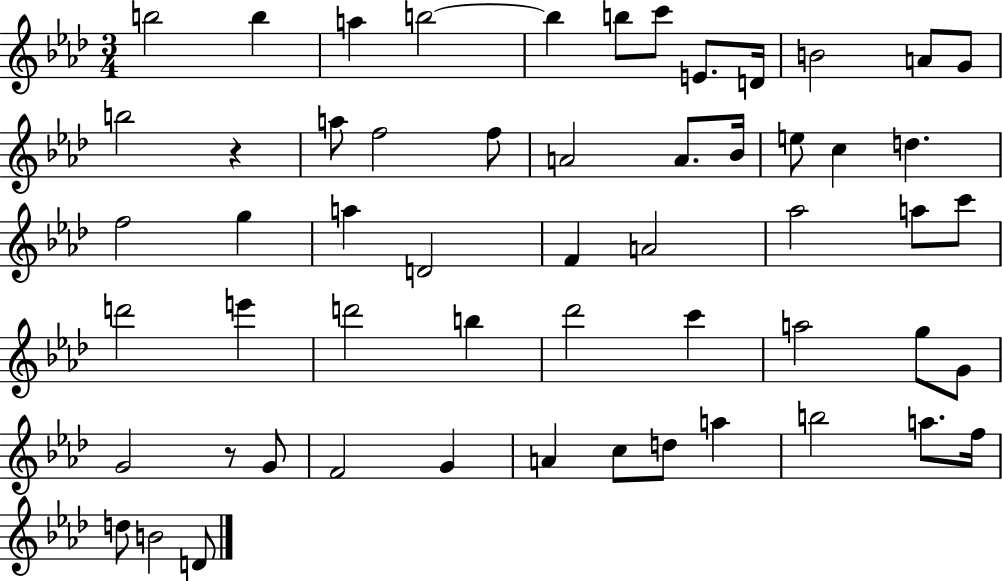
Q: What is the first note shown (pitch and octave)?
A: B5